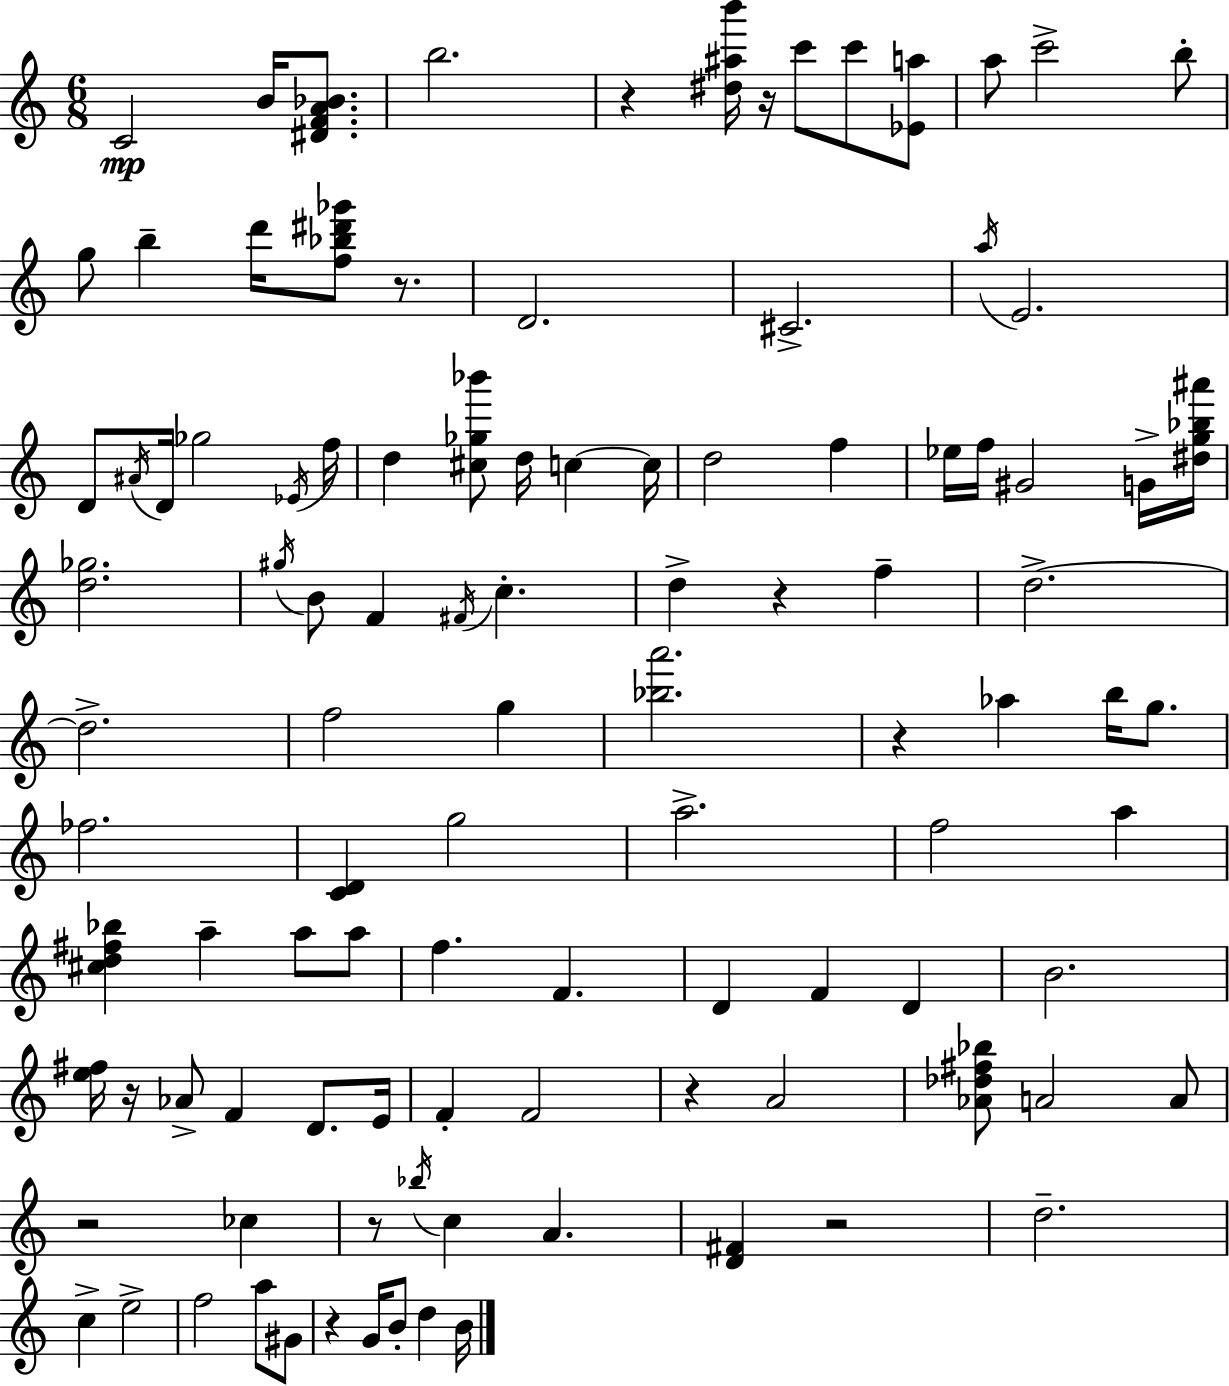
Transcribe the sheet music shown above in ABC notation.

X:1
T:
M:6/8
L:1/8
K:C
!mp!C4 B/2 [^DFA_B]3/2 | b6 | z2 [^d^ab']/2 z/2 c' c' [_E=a] | a !accent!c'4 .b |
g !tenuto!b2 d'/2 [f_b^d'_g'] z3/2 | D6 | !accent!^C6 | {/a/2} E6 |
D {/^A/2} D/2 _g4 {/_E/2} f/2 | d2 [^c_g_b'] d/2 =c2- =c/2 | d4 f2 | _e/2 f/2 ^G4 !accent!=G/2 [^d=g_b^a']/2 |
[d_g]6 | {/^g/2} B F2 {/^F/2} .c3 | !accent!d2 z2 !tenuto!f2 | !accent!d6- |
!accent!d6 | f4 g2 | [_ba']6 | z2 _a2 b/2 g3/2 |
_f6 | [CD]2 g4 | !accent!a6 | f4 a2 |
[^cd^f_b]2 !tenuto!a2 a a | f3 F3 | D2 F2 D2 | B6 |
[e^f]/2 z/2 !accent!_A =F2 D3/2 E/2 | .F2 F4 | z2 A4 | [_A_d^f_b] =A4 =A |
z4 _c2 | z {/_b/2} c2 A3 | [D^F]2 z4 | !tenuto!d6 |
!accent!c2 !accent!e4 | f4 a ^G | z2 G/2 .B d2 B/2 |]